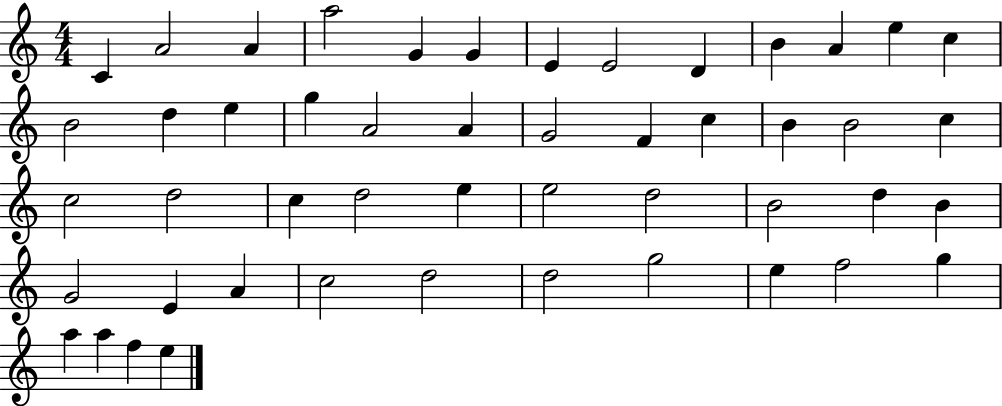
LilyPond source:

{
  \clef treble
  \numericTimeSignature
  \time 4/4
  \key c \major
  c'4 a'2 a'4 | a''2 g'4 g'4 | e'4 e'2 d'4 | b'4 a'4 e''4 c''4 | \break b'2 d''4 e''4 | g''4 a'2 a'4 | g'2 f'4 c''4 | b'4 b'2 c''4 | \break c''2 d''2 | c''4 d''2 e''4 | e''2 d''2 | b'2 d''4 b'4 | \break g'2 e'4 a'4 | c''2 d''2 | d''2 g''2 | e''4 f''2 g''4 | \break a''4 a''4 f''4 e''4 | \bar "|."
}